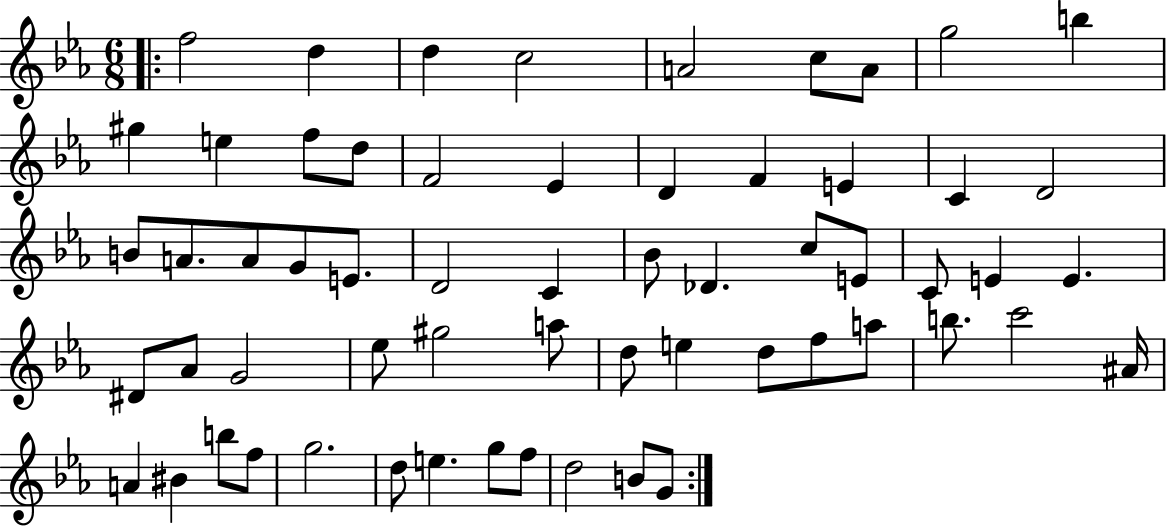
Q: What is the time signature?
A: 6/8